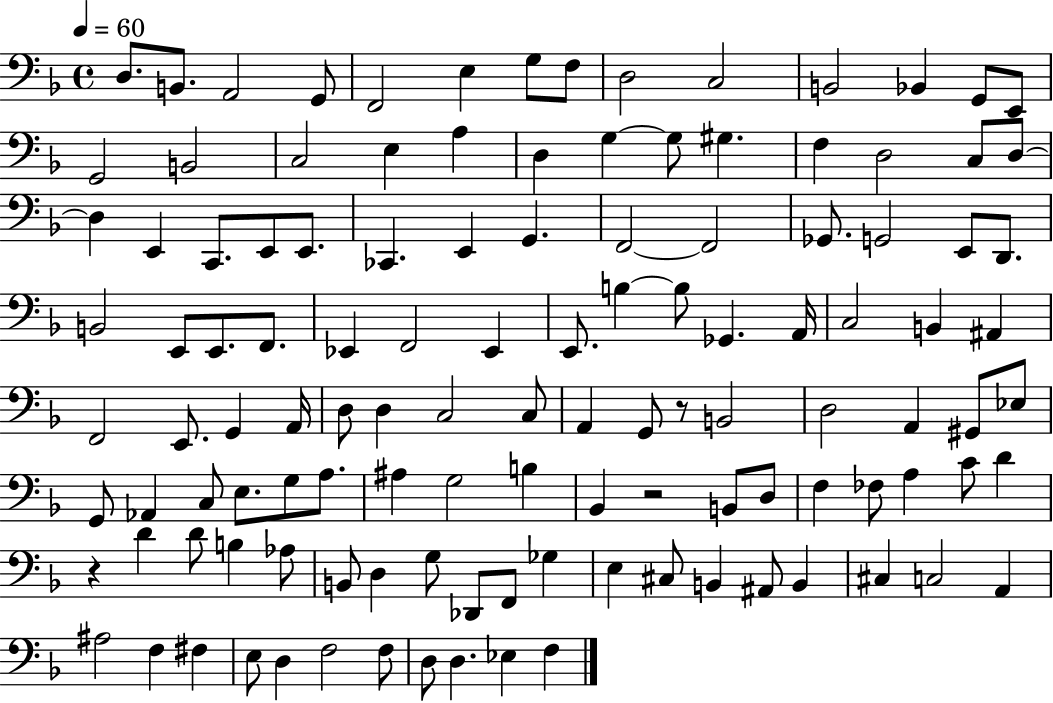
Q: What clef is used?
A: bass